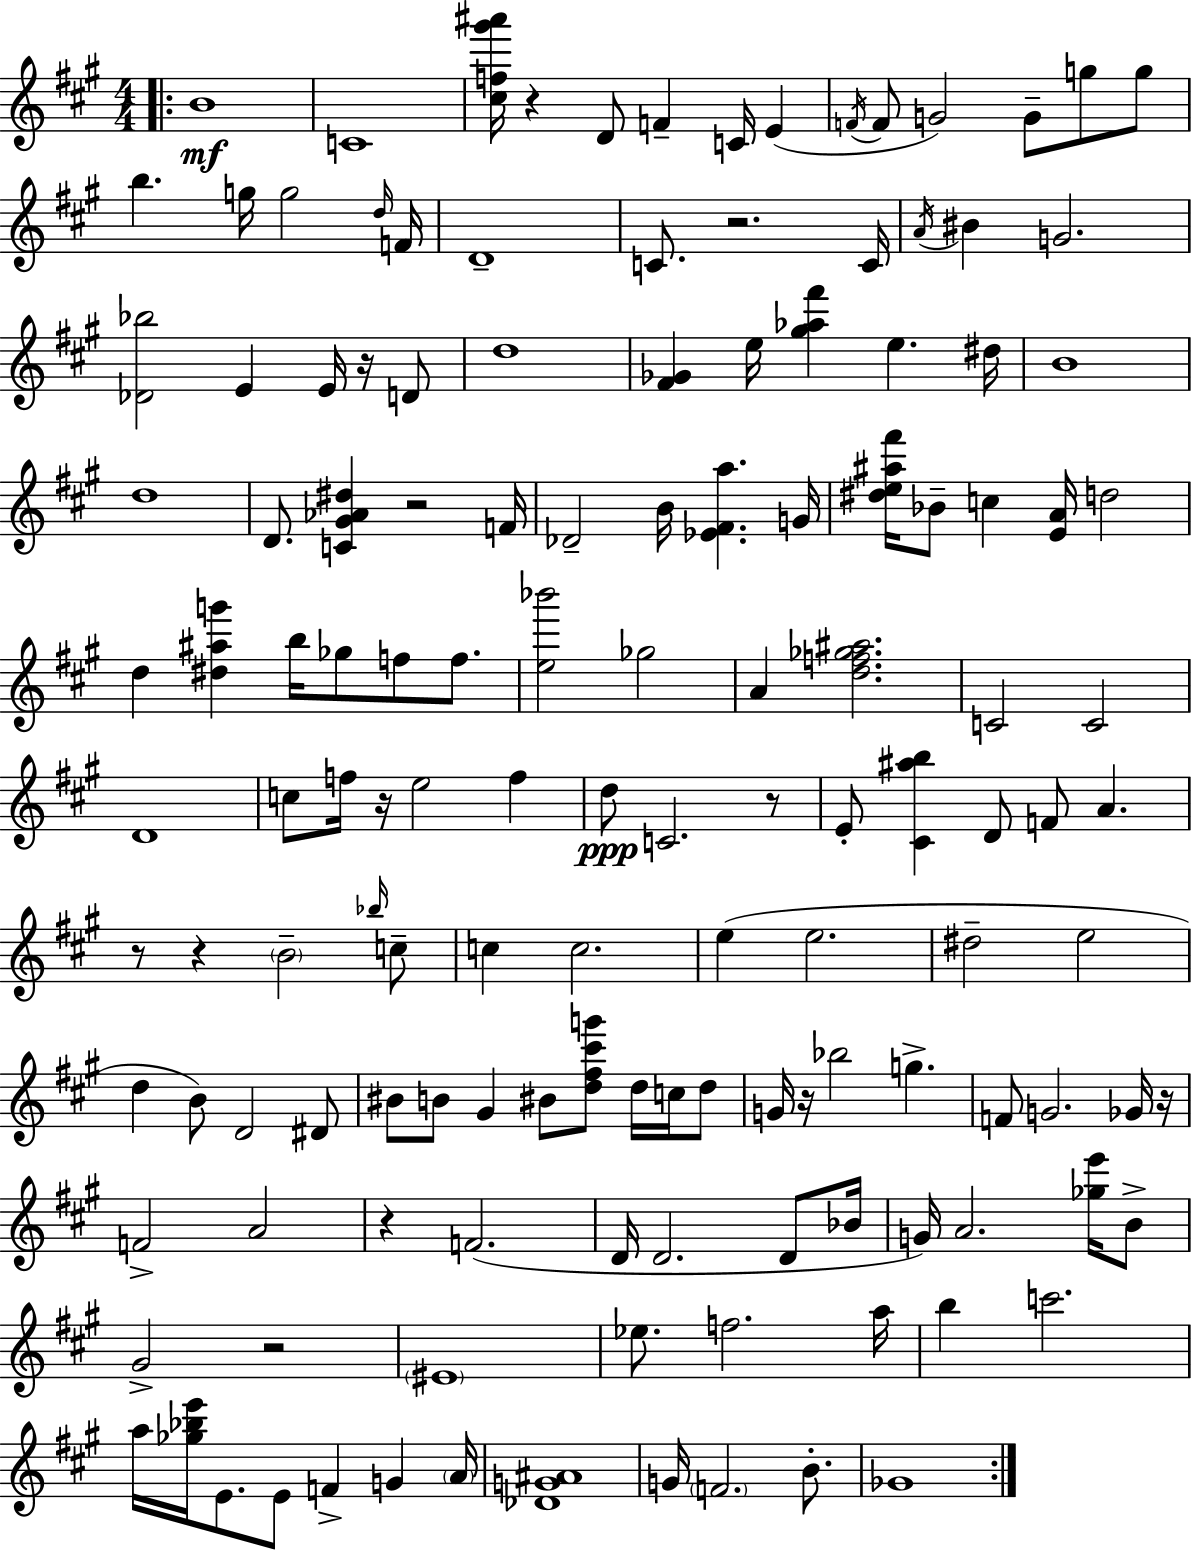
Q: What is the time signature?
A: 4/4